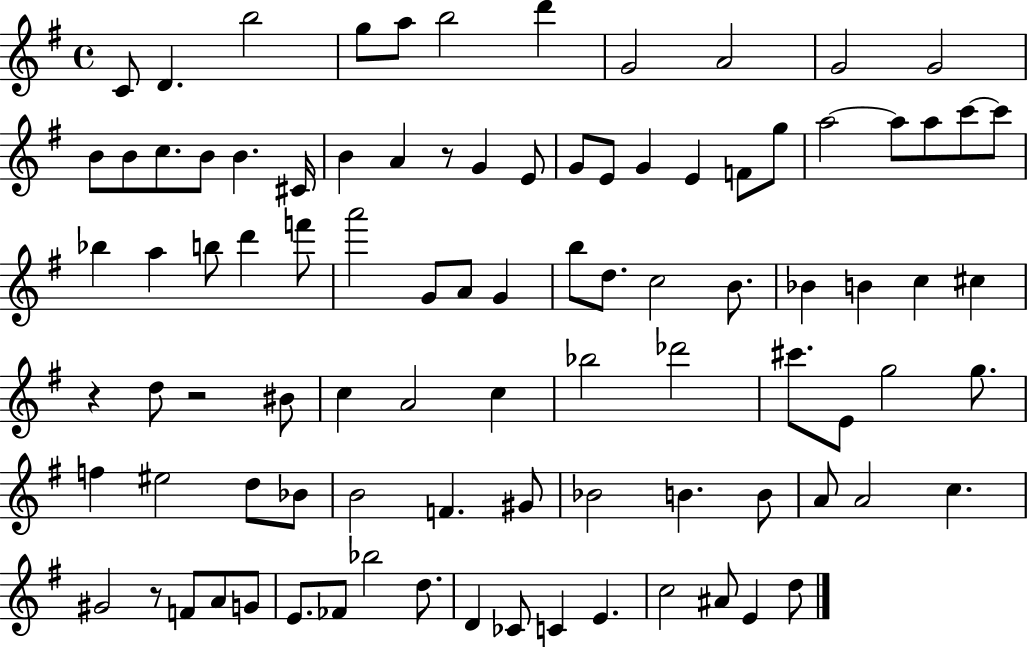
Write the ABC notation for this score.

X:1
T:
M:C
L:1/8
K:G
C D3 b4 | g a b4 d'2 | G4 A4 | G4 G4 |
B B c3/2 B B3 ^C/2 | B2 A2 z G2 E | G E G2 E2 =F g | a4- a a c'- c' |
_b2 a2 =b d'2 =f' | a'4 G A G2 | b d3/2 c4 B3/2 | _B2 =B2 c2 ^c2 |
z2 d z4 ^B | c2 A4 c2 | _b4 _d'4 | ^c'3/2 E g4 g3/2 |
=f2 ^e4 d _B | B4 =F3 ^G | _B4 =B3 =B | A A4 c3 |
^G4 z =F A =G | E3/2 _F _b4 d3/2 | D2 _C =C2 E3 | c4 ^A E2 d |]